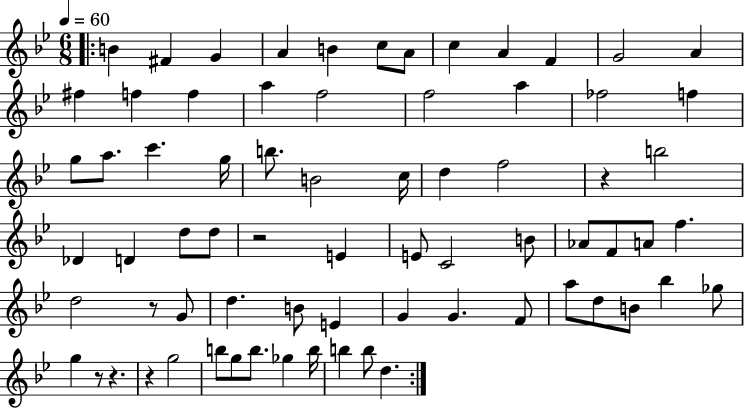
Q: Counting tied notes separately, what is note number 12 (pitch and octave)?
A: A4